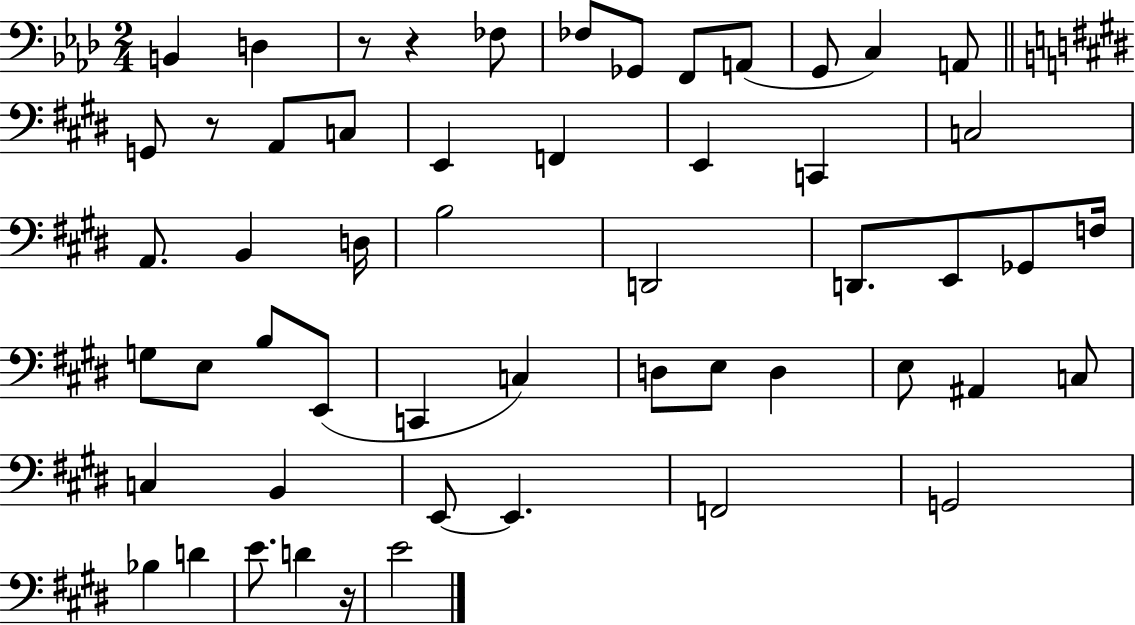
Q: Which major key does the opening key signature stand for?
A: Ab major